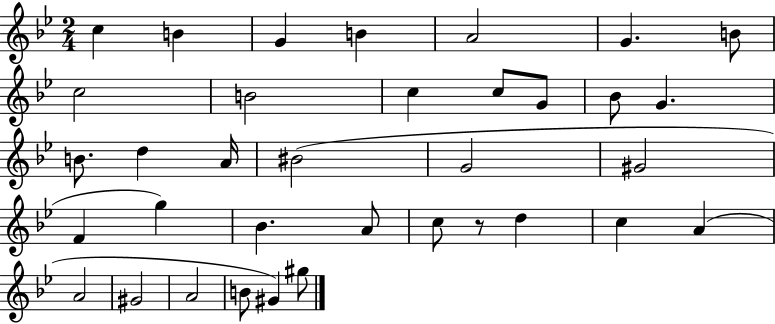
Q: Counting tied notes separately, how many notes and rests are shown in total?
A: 35